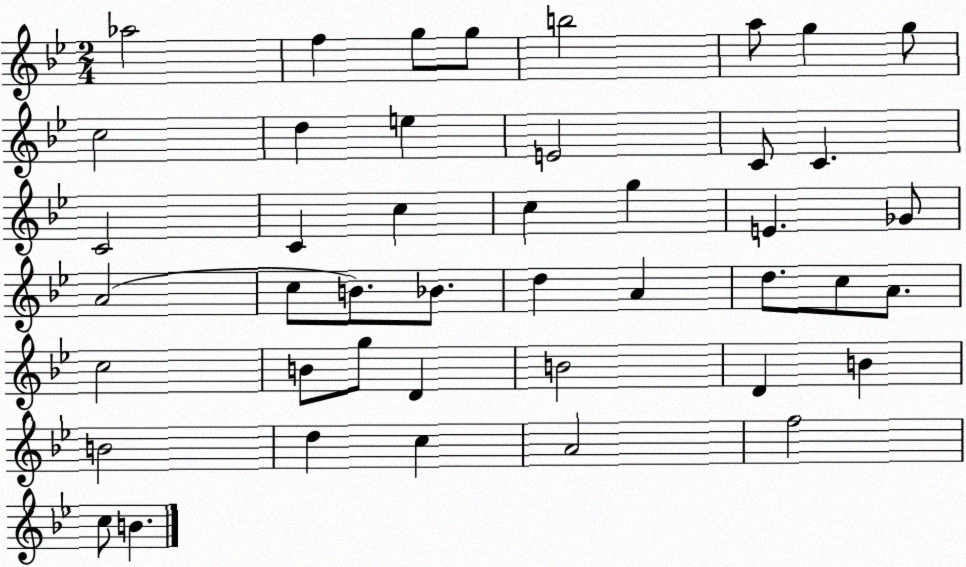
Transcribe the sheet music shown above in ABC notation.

X:1
T:
M:2/4
L:1/8
K:Bb
_a4 | f2 g g | =b4 | a g2 g |
c4 | d2 =e2 | =E4 | C C3 |
C4 | C2 c2 | c2 g2 | =E3 _G |
(A4 | c =B3/2) _B3/2 | d2 A2 | d3/2 c A3/2 |
c4 | =B g D2 | =B4 | D2 =B2 |
=B4 | d2 c2 | A4 | f4 |
c =B3 |]